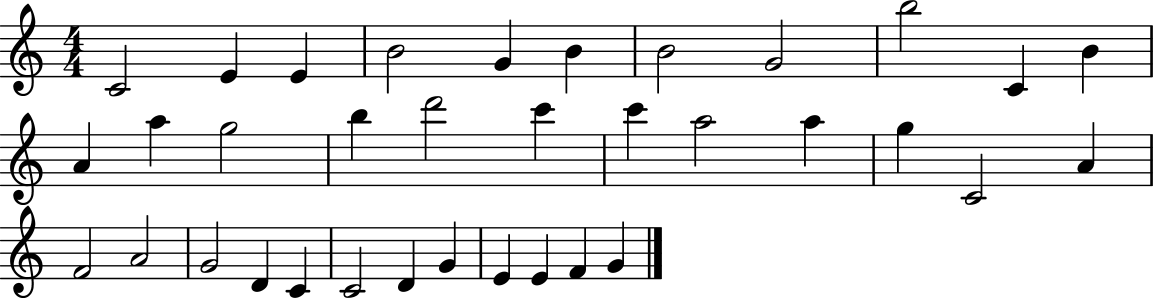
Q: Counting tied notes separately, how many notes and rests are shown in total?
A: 35